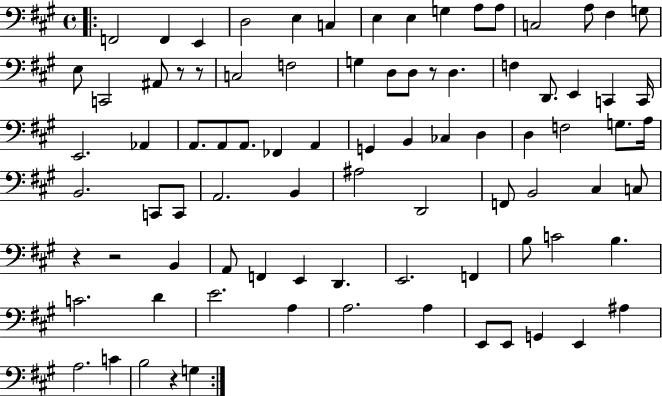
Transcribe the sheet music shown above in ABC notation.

X:1
T:
M:C
L:1/8
K:A clef=bass
|: =F,,4 =F,,2 E,,2 | D,4 E,2 =C,2 | E,2 E,2 =G,2 A, A, | =C,4 A, F,2 =G, |
E, =C,,4 ^A,, z z | =C,4 =F,4 | =G,2 D, D, z D,3 | =F,2 D,,3/2 E,,2 =C,,2 =C,,/2 |
E,,6 _A,,2 | A,,3/2 A,, A,,3/2 _F,,2 A,,2 | =G,,2 B,,2 _C,2 D,2 | D,2 =F,4 =G,3/2 A,/2 |
B,,6 =C,, =C,, | A,,6 B,,2 | ^A,4 D,,4 | =F,, B,,4 C,2 =C, |
z2 z4 B,,2 | A,, =F,,2 E,,2 D,,3 | E,,6 =F,,2 | B, =C4 B,3 |
=C6 D2 | E6 A,2 | A,6 A,2 | E,, E,, =G,,2 E,,2 ^A,2 |
A,6 =C2 | B,4 z2 =G,2 :|